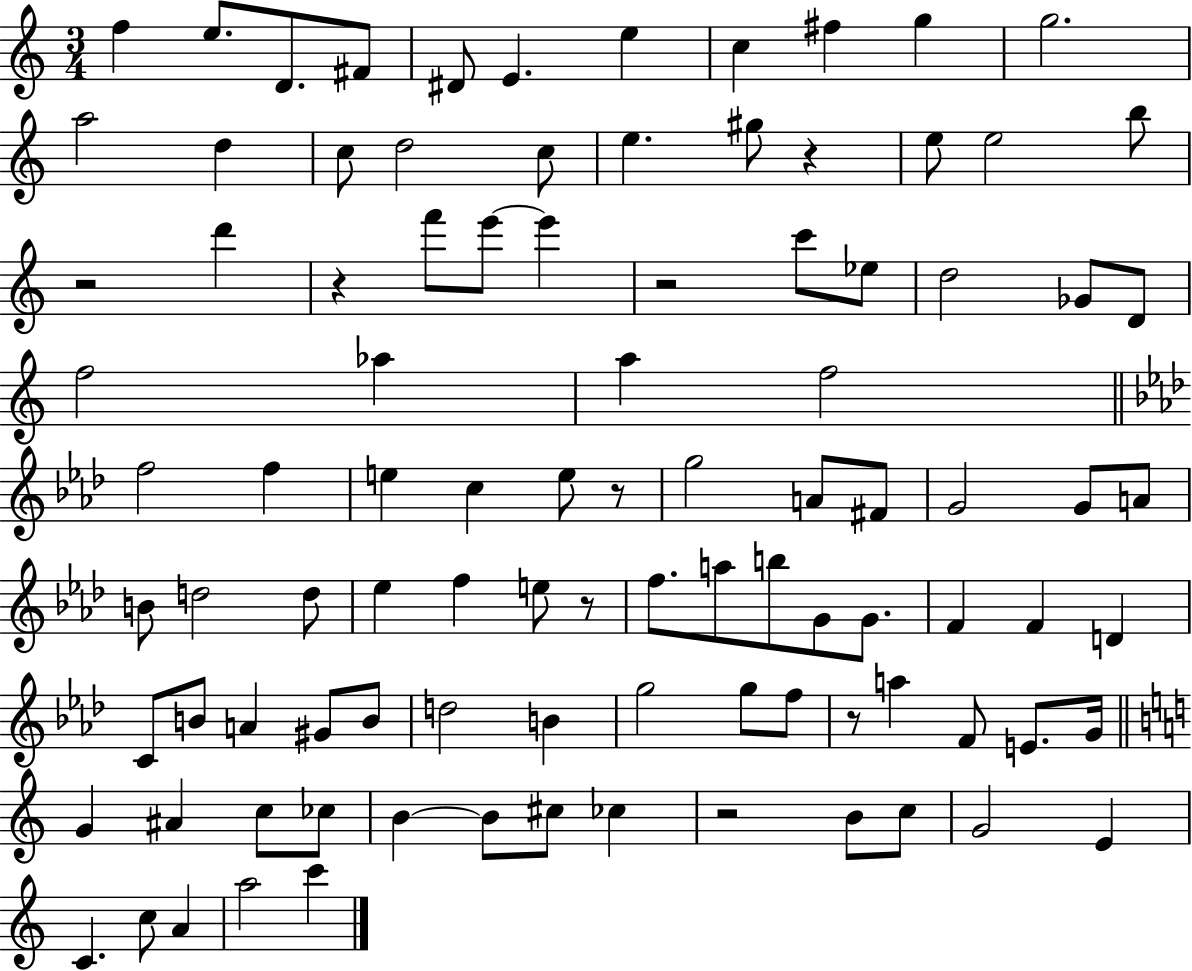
X:1
T:
M:3/4
L:1/8
K:C
f2 e3/2 D3/2 ^F | ^D E3 e2 | c2 ^f2 g2 | g6 |
a4 d2 | c d4 c | e3 ^g z2 | e e4 b |
z4 d'2 | z2 f' e'- e'2 | z4 c' _e | d4 _G D |
f4 _a2 | a2 f4 ||
K:Ab
f4 f2 | =e2 c2 =e z | g4 =A ^F | G4 G =A |
=B =d4 =d | e2 f2 =e z | f3/2 =a =b G G3/2 | F2 F2 =D2 |
C =B =A2 ^G =B | =d4 =B2 | g4 g f | z =a2 F =E3/2 G/2 ||
K:Am
G2 ^A2 c _c | B2- B ^c _c2 | z4 B c | G4 E2 |
C3 c A2 | a4 c'2 |]